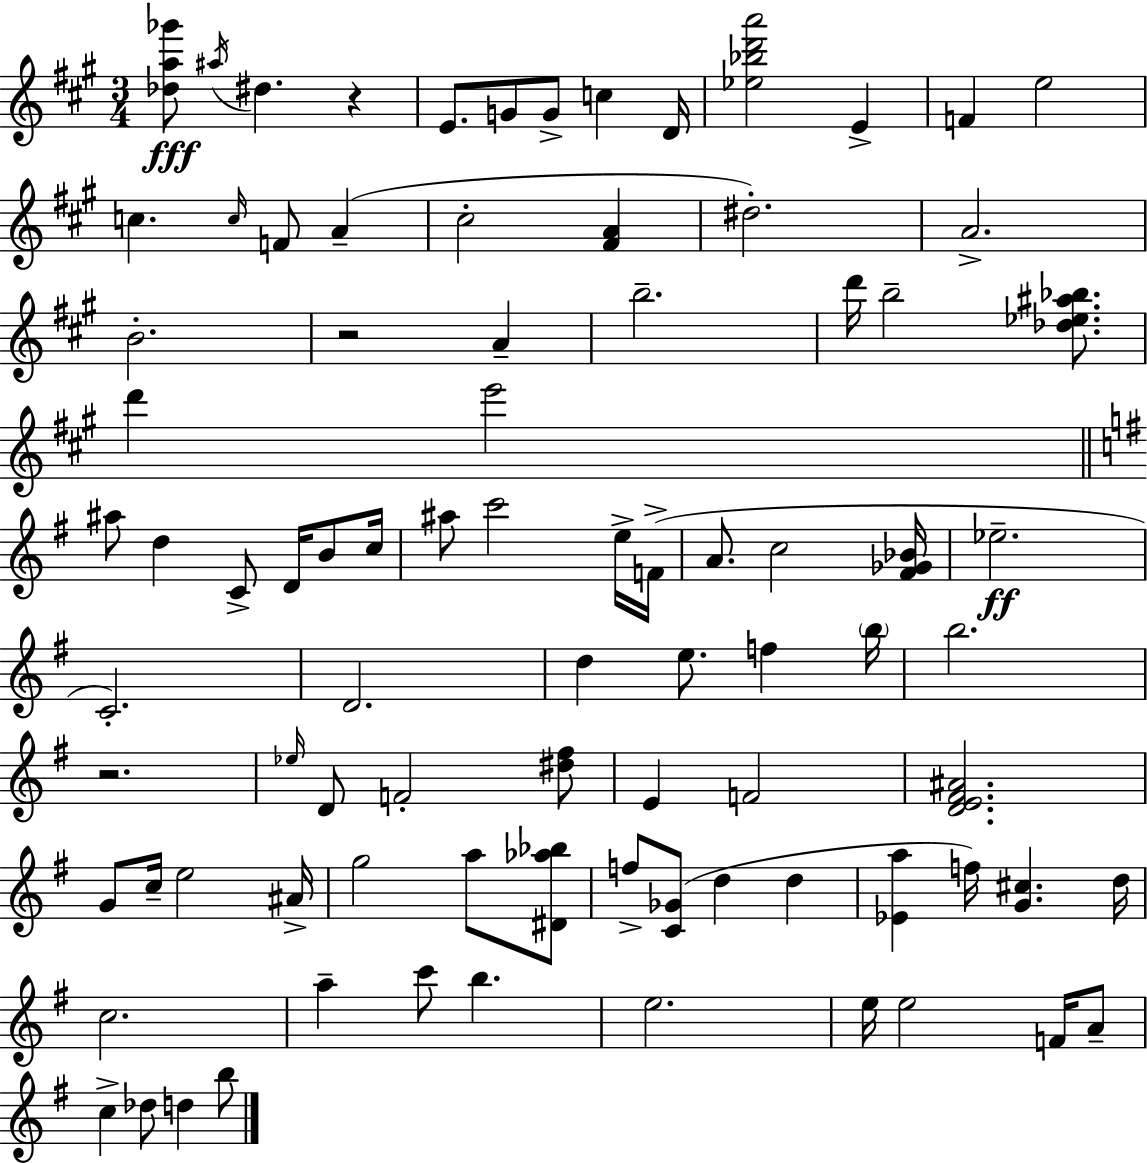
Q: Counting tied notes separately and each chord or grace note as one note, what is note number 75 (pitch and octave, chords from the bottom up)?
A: B5